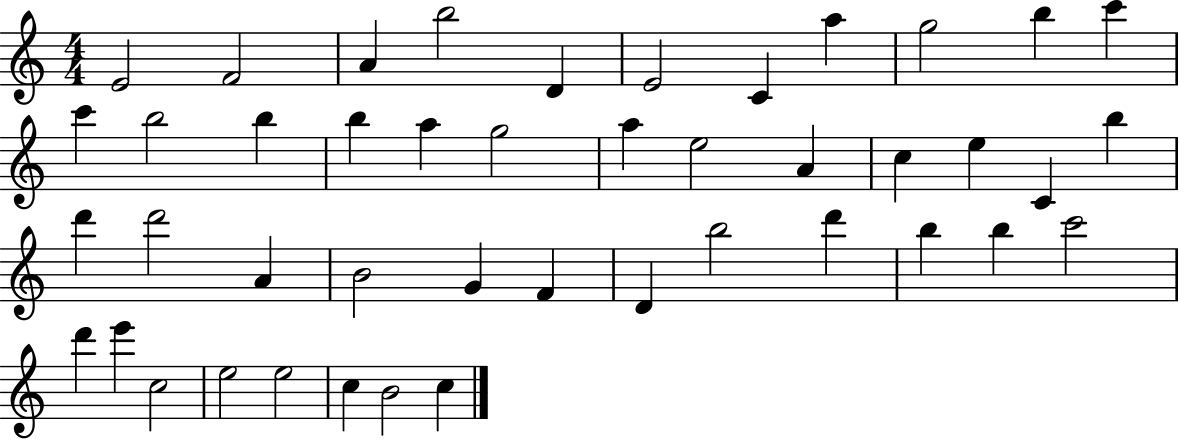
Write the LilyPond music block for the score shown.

{
  \clef treble
  \numericTimeSignature
  \time 4/4
  \key c \major
  e'2 f'2 | a'4 b''2 d'4 | e'2 c'4 a''4 | g''2 b''4 c'''4 | \break c'''4 b''2 b''4 | b''4 a''4 g''2 | a''4 e''2 a'4 | c''4 e''4 c'4 b''4 | \break d'''4 d'''2 a'4 | b'2 g'4 f'4 | d'4 b''2 d'''4 | b''4 b''4 c'''2 | \break d'''4 e'''4 c''2 | e''2 e''2 | c''4 b'2 c''4 | \bar "|."
}